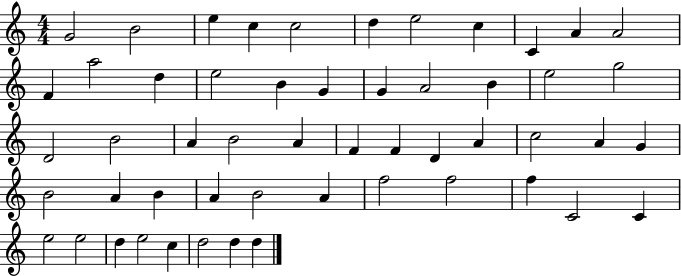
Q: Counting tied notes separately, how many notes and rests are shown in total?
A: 53